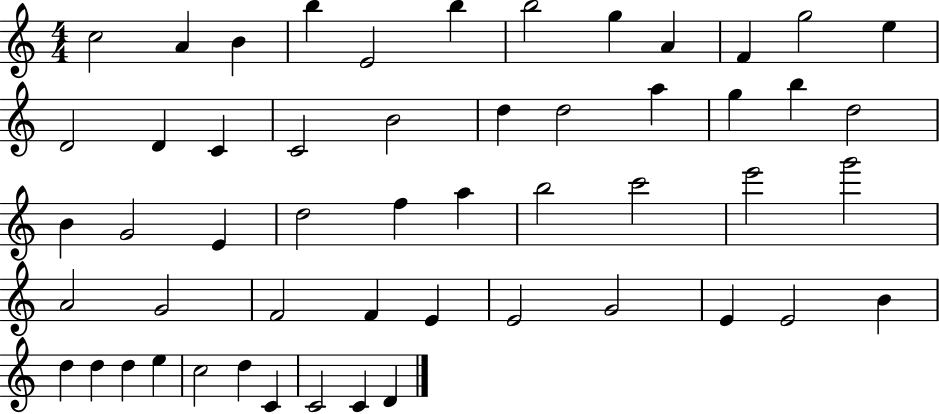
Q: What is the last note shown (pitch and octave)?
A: D4